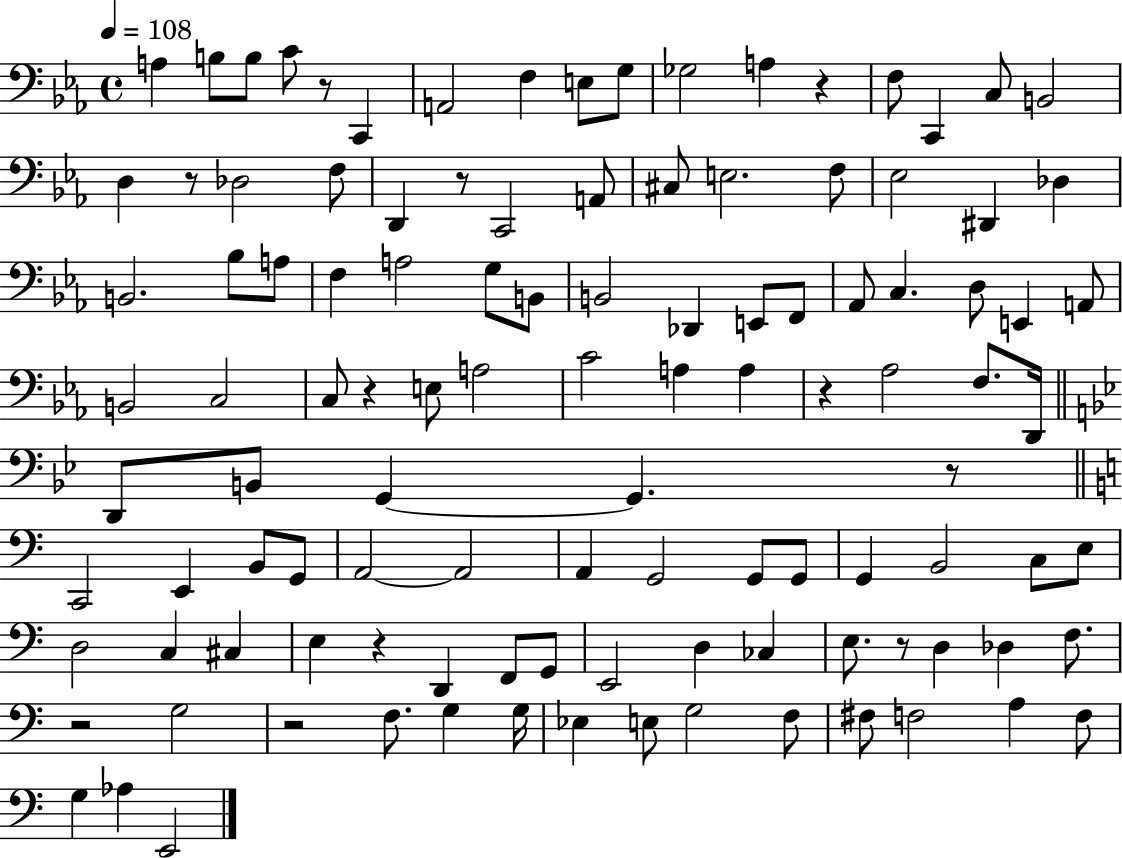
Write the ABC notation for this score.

X:1
T:
M:C
L:1/8
Q:1/4=108
K:Eb clef=bass
=A,2 =B, =B, C z C,,2 | =A,,4 F,2 =E, G, | _G,4 =A,2 z2 | F, C,,2 C, =B,,4 |
D,2 z _D,4 F, | D,,2 z C,,4 =A,, | ^C, =E,6 F, | E,4 ^D,,2 _D,2 |
=B,,6 _B, =A, | F,2 =A,4 G, =B,, | =B,,4 _D,,2 =E,, F,, | A,, C,3 D, =E,,2 =A,, |
=B,,4 C,4 | C, z2 =E, =A,4 | C4 =A,2 =A,2 | z2 A,4 F,3/2 D,,/2 ||
K:Gm clef=bass
D,, =B,, G,,2- G,,3 z ||
K:Am clef=bass
C,,4 E,,2 B,, G,, | A,,4- A,,4 | A,,2 G,,4 G,, G,, | G,,2 B,,4 C, E, |
D,4 C,2 ^C,2 | E,2 z2 D,,2 F,, G,, | E,,4 D,2 _C,2 | E,3/2 z D,2 _D,2 F,3/2 |
z4 G,4 | z4 F,3/2 G,2 G,/2 | _E,2 =E, G,4 F, | ^F, =F,4 A,2 =F, |
G,2 _A,2 E,,4 |]